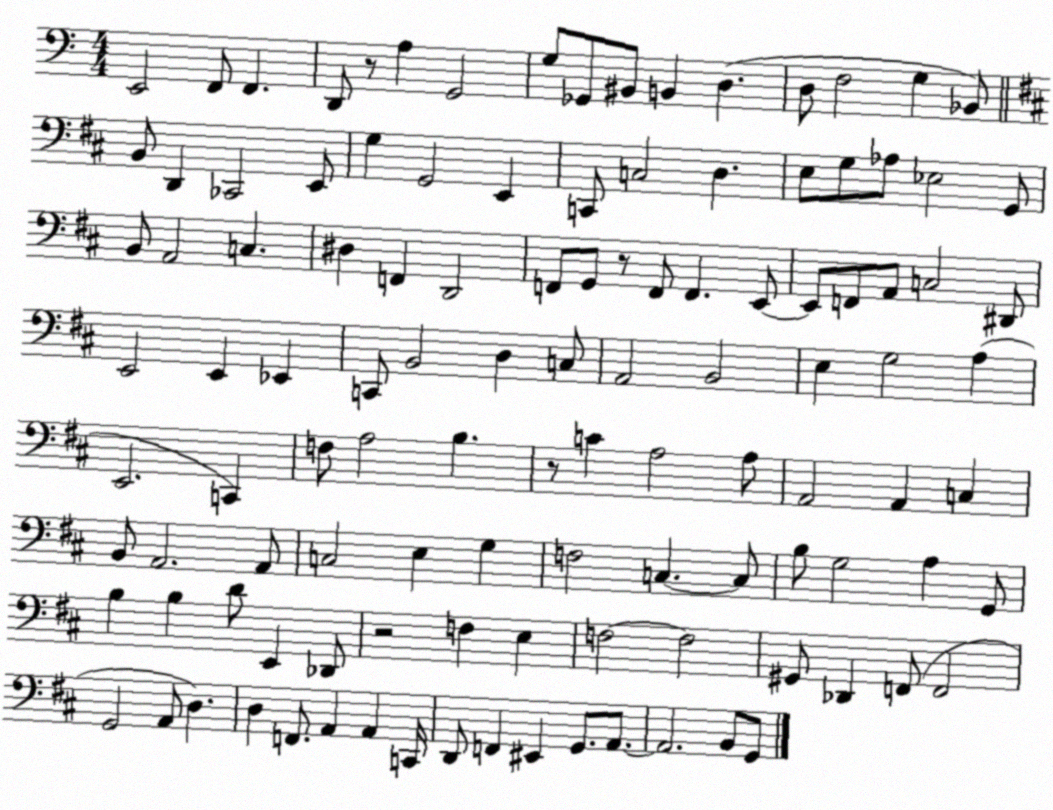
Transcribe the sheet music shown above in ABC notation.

X:1
T:
M:4/4
L:1/8
K:C clef=bass
E,,4 F,, F,,3 | D,, z A,2 G,,4 | G, _G,, ^B,, =B,,2 (D,3 | D, F,4 G,2 _B,,) ||
K:D clef=bass
B,, D,,2 _C,,4 E,, | G,2 G,,4 E,,2 | =C,, =C,4 D,3 | E, G, _A, _E,4 G,, |
B,, A,,4 =C,3 | ^D,2 =F,,2 =D,,4 | =F,, G,, z =F,, =F,,3 E,,- | E,, =F,, A,, =C,4 ^D,, |
E,,4 E,,2 _E,,2 | =C,, B,,4 D,2 =C, | A,,4 B,,4 | E,2 G,4 (A,2 |
E,,6 =C,,2) | =F, A,4 B,3 | z =C2 A,4 A, | A,,4 A,,2 =C,2 |
B,, A,,6 A,, | =C,4 E,2 G,2 | =F,4 =C,3- =C, | B, G,4 A,2 G,, |
B,2 B,2 D E,,2 _D,, | z4 =F,2 E,2 | =F,4- =F,4 | ^G,, _D,,2 (=F,, =F,,4 |
G,,4 A,, D,3) | D,2 =F,,3/2 A,,2 A,,2 =C,,/2 | D,, =F,,2 ^E,,2 G,,3/2 A,,3/2- | A,,6 B,, G,, |]